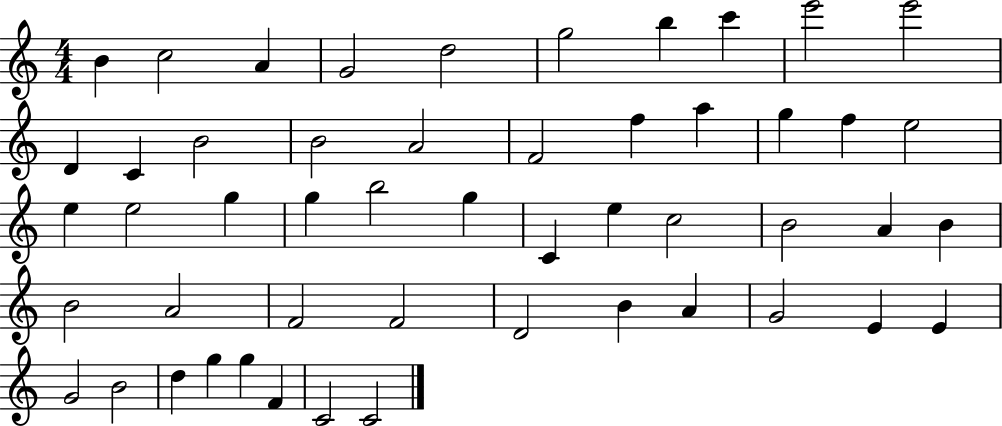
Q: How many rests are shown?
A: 0